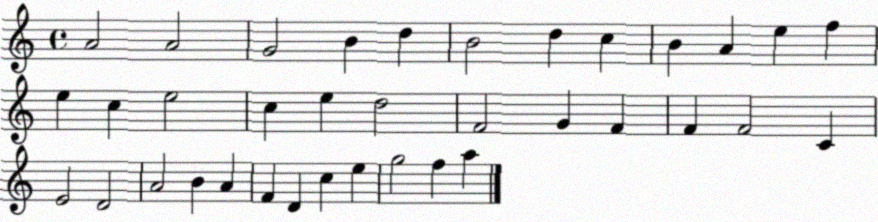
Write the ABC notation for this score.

X:1
T:
M:C
L:1/8
K:C
A4 A4 | G4 B2 d2 | B4 d2 c2 | B2 A2 e2 f2 |
e2 c2 e4 | c2 e2 d4 | F4 G2 F2 | F2 F4 C2 |
E4 D4 | A4 B2 A2 | F2 D2 c2 e2 | g4 f2 a2 |]